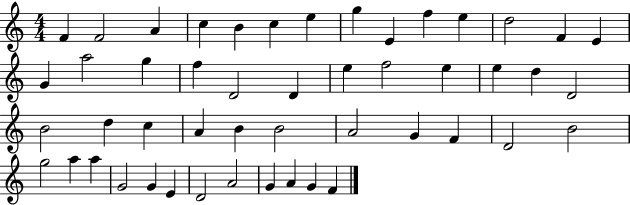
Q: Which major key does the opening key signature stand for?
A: C major